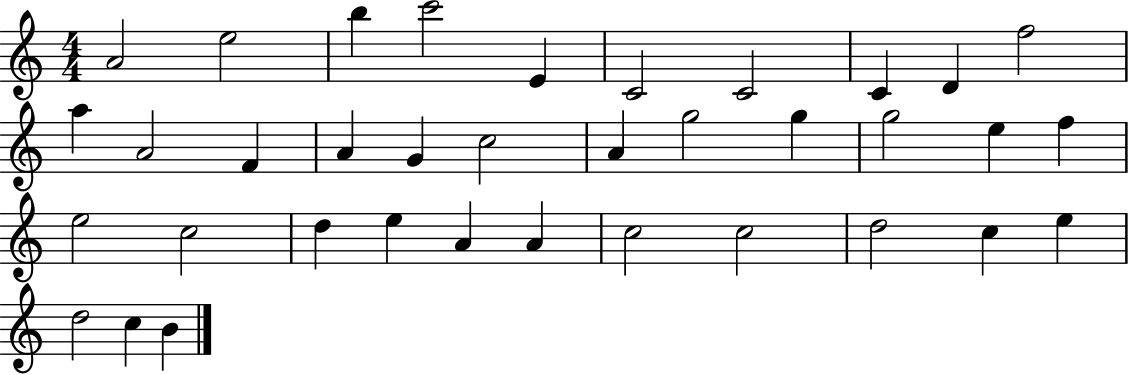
A4/h E5/h B5/q C6/h E4/q C4/h C4/h C4/q D4/q F5/h A5/q A4/h F4/q A4/q G4/q C5/h A4/q G5/h G5/q G5/h E5/q F5/q E5/h C5/h D5/q E5/q A4/q A4/q C5/h C5/h D5/h C5/q E5/q D5/h C5/q B4/q